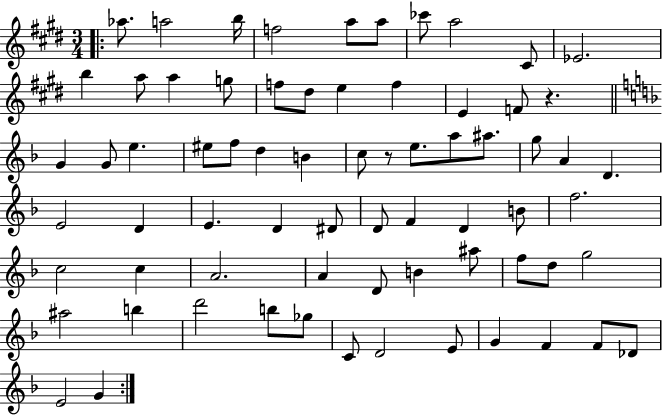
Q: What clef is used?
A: treble